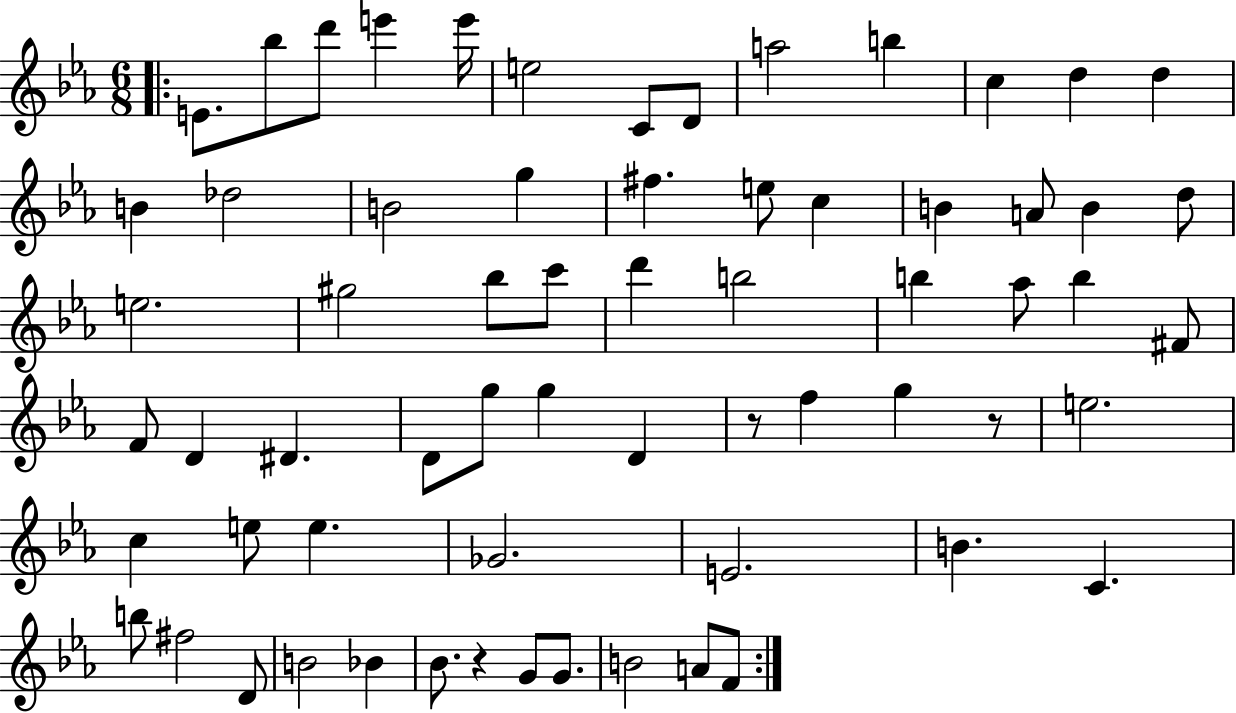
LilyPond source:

{
  \clef treble
  \numericTimeSignature
  \time 6/8
  \key ees \major
  \repeat volta 2 { \bar ".|:" e'8. bes''8 d'''8 e'''4 e'''16 | e''2 c'8 d'8 | a''2 b''4 | c''4 d''4 d''4 | \break b'4 des''2 | b'2 g''4 | fis''4. e''8 c''4 | b'4 a'8 b'4 d''8 | \break e''2. | gis''2 bes''8 c'''8 | d'''4 b''2 | b''4 aes''8 b''4 fis'8 | \break f'8 d'4 dis'4. | d'8 g''8 g''4 d'4 | r8 f''4 g''4 r8 | e''2. | \break c''4 e''8 e''4. | ges'2. | e'2. | b'4. c'4. | \break b''8 fis''2 d'8 | b'2 bes'4 | bes'8. r4 g'8 g'8. | b'2 a'8 f'8 | \break }
}